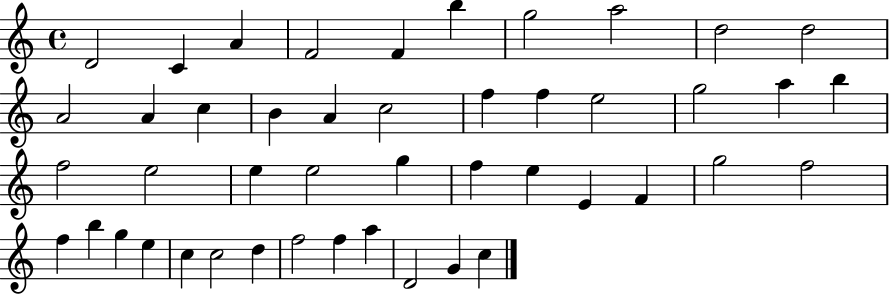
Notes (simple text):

D4/h C4/q A4/q F4/h F4/q B5/q G5/h A5/h D5/h D5/h A4/h A4/q C5/q B4/q A4/q C5/h F5/q F5/q E5/h G5/h A5/q B5/q F5/h E5/h E5/q E5/h G5/q F5/q E5/q E4/q F4/q G5/h F5/h F5/q B5/q G5/q E5/q C5/q C5/h D5/q F5/h F5/q A5/q D4/h G4/q C5/q